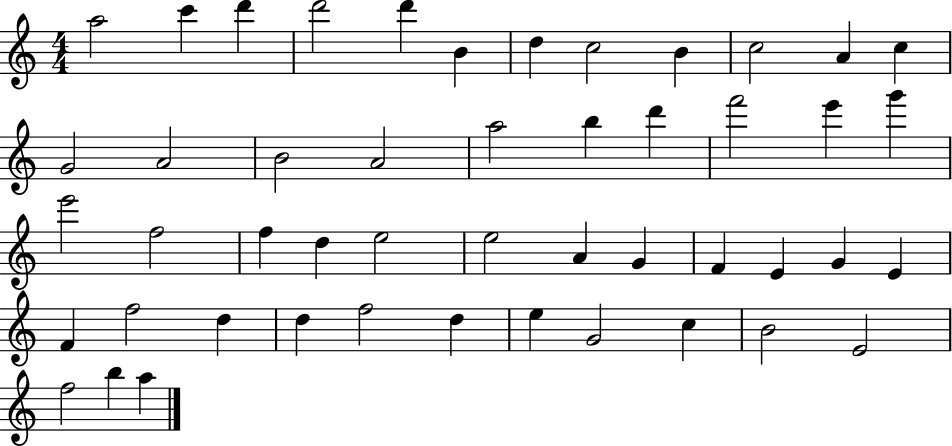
A5/h C6/q D6/q D6/h D6/q B4/q D5/q C5/h B4/q C5/h A4/q C5/q G4/h A4/h B4/h A4/h A5/h B5/q D6/q F6/h E6/q G6/q E6/h F5/h F5/q D5/q E5/h E5/h A4/q G4/q F4/q E4/q G4/q E4/q F4/q F5/h D5/q D5/q F5/h D5/q E5/q G4/h C5/q B4/h E4/h F5/h B5/q A5/q